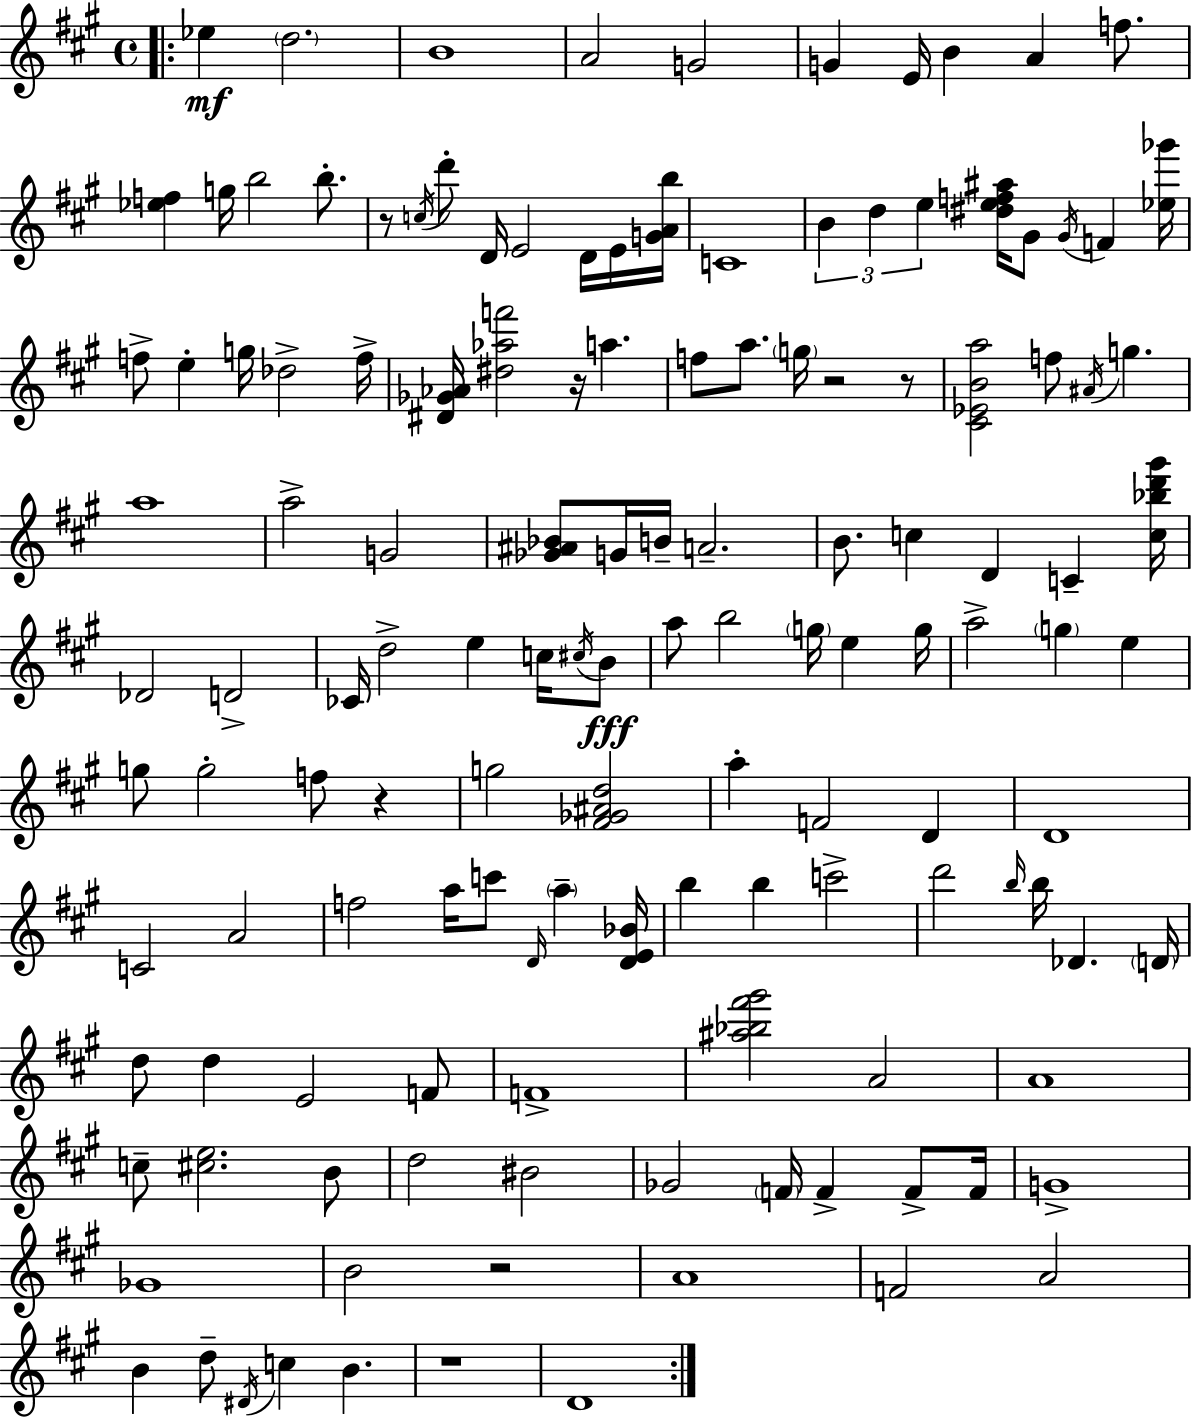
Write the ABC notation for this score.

X:1
T:
M:C
L:1/8
K:A
|: !mf!_e2 d6 | B8 | A4 =G4 | =G2 E/2 B2 A2 =f3/2 |
[_e=f]2 =g/2 b4 .b3/2 | z {/=c/2} .d' D/2 E4 D/2 E/2 [=GAb]/2 | =C8 | (3B2 d2 e2 [^de=f^a]/2 G {/G/2} =F2 [_e_g']/2 |
!accent!=f .e2 =g/2 !accent!_d4 !accent!=f/2 | [^D_G_A]/2 [^d_a=f']4 z/2 =a3 | =f a3/2 =g/2 z4 z | [C_EBa]4 =f {/^A/2} =g3 |
a8 | !accent!a4 =G4 | [_G^A_B] =G/2 !tenuto!=B/2 !tenuto!=A6 | B3/2 =c2 D2 !tenuto!=C2 [=c_bd'g']/2 |
_D4 !accent!=D4 | _C/2 !accent!d4 e2 =c/2 {/^c/2} !fff!B | a b4 =g/2 e2 =g/2 | !accent!a4 =g2 e2 |
=g .=g4 =f z2 | =g4 [F_G^Ad]4 | .a2 =F4 D2 | D8 |
=C4 A4 | =f4 a/2 =c' {D/2} !tenuto!a2 [DE_B]/2 | b2 b2 !accent!=c'4 | d'4 {b/2} b/2 _D3 =D/2 |
d d2 E4 =F | !accent!=F8 | [^a_bf'g']4 =A4 | A8 |
!tenuto!=c [^ce]6 B | d4 ^B4 | _G4 =F/2 !accent!=F2 !accent!=F =F/2 | !accent!=G8 |
_G8 | B4 z4 | A8 | =F4 A4 |
B2 !tenuto!d {/^D/2} =c2 B3 | z8 | D8 :|